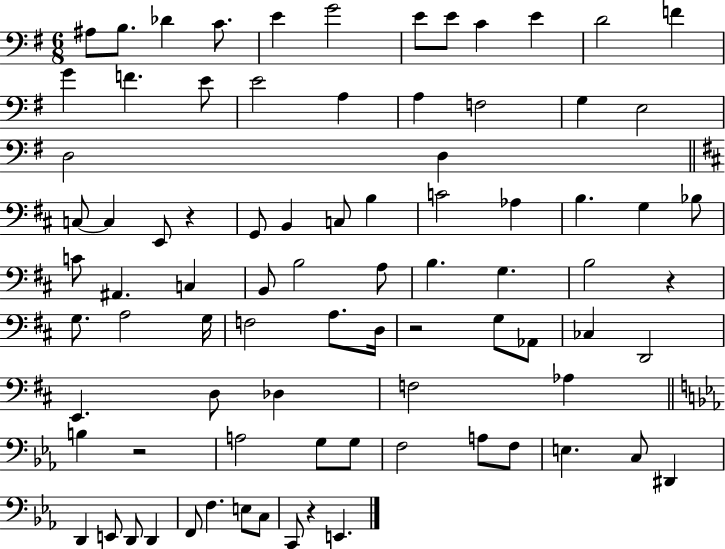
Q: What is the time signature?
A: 6/8